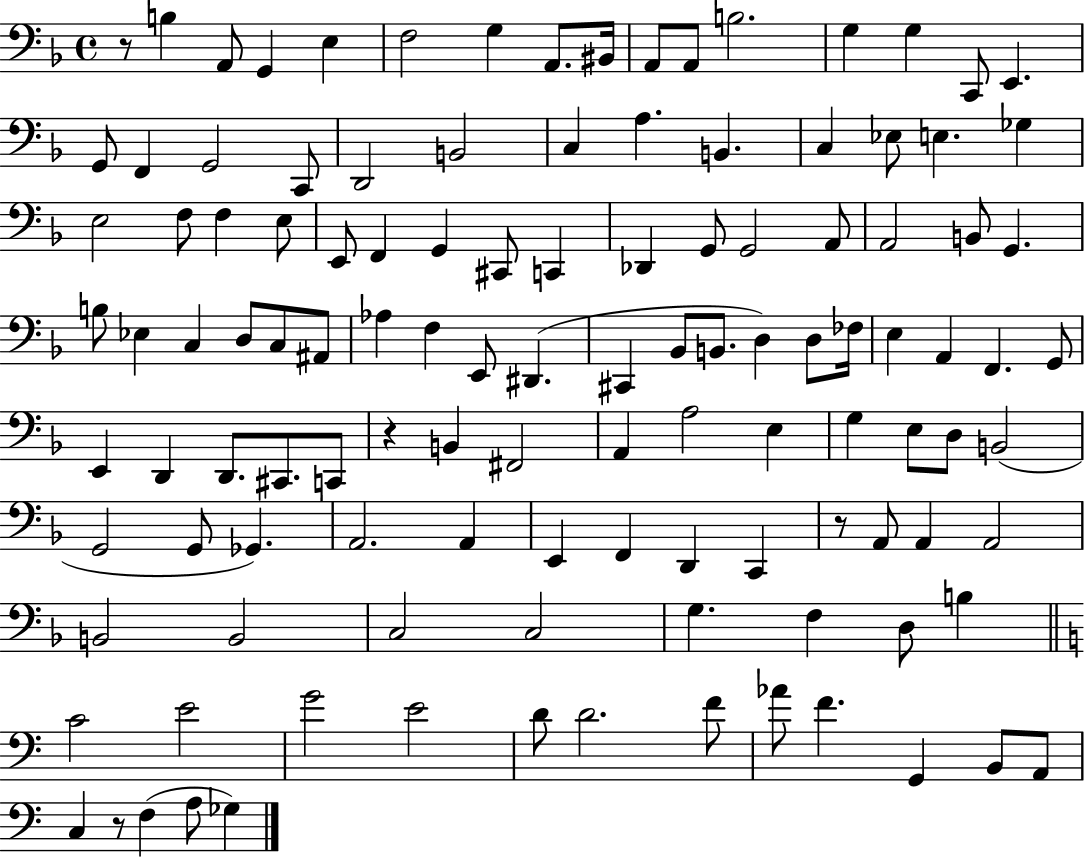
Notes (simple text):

R/e B3/q A2/e G2/q E3/q F3/h G3/q A2/e. B#2/s A2/e A2/e B3/h. G3/q G3/q C2/e E2/q. G2/e F2/q G2/h C2/e D2/h B2/h C3/q A3/q. B2/q. C3/q Eb3/e E3/q. Gb3/q E3/h F3/e F3/q E3/e E2/e F2/q G2/q C#2/e C2/q Db2/q G2/e G2/h A2/e A2/h B2/e G2/q. B3/e Eb3/q C3/q D3/e C3/e A#2/e Ab3/q F3/q E2/e D#2/q. C#2/q Bb2/e B2/e. D3/q D3/e Fb3/s E3/q A2/q F2/q. G2/e E2/q D2/q D2/e. C#2/e. C2/e R/q B2/q F#2/h A2/q A3/h E3/q G3/q E3/e D3/e B2/h G2/h G2/e Gb2/q. A2/h. A2/q E2/q F2/q D2/q C2/q R/e A2/e A2/q A2/h B2/h B2/h C3/h C3/h G3/q. F3/q D3/e B3/q C4/h E4/h G4/h E4/h D4/e D4/h. F4/e Ab4/e F4/q. G2/q B2/e A2/e C3/q R/e F3/q A3/e Gb3/q